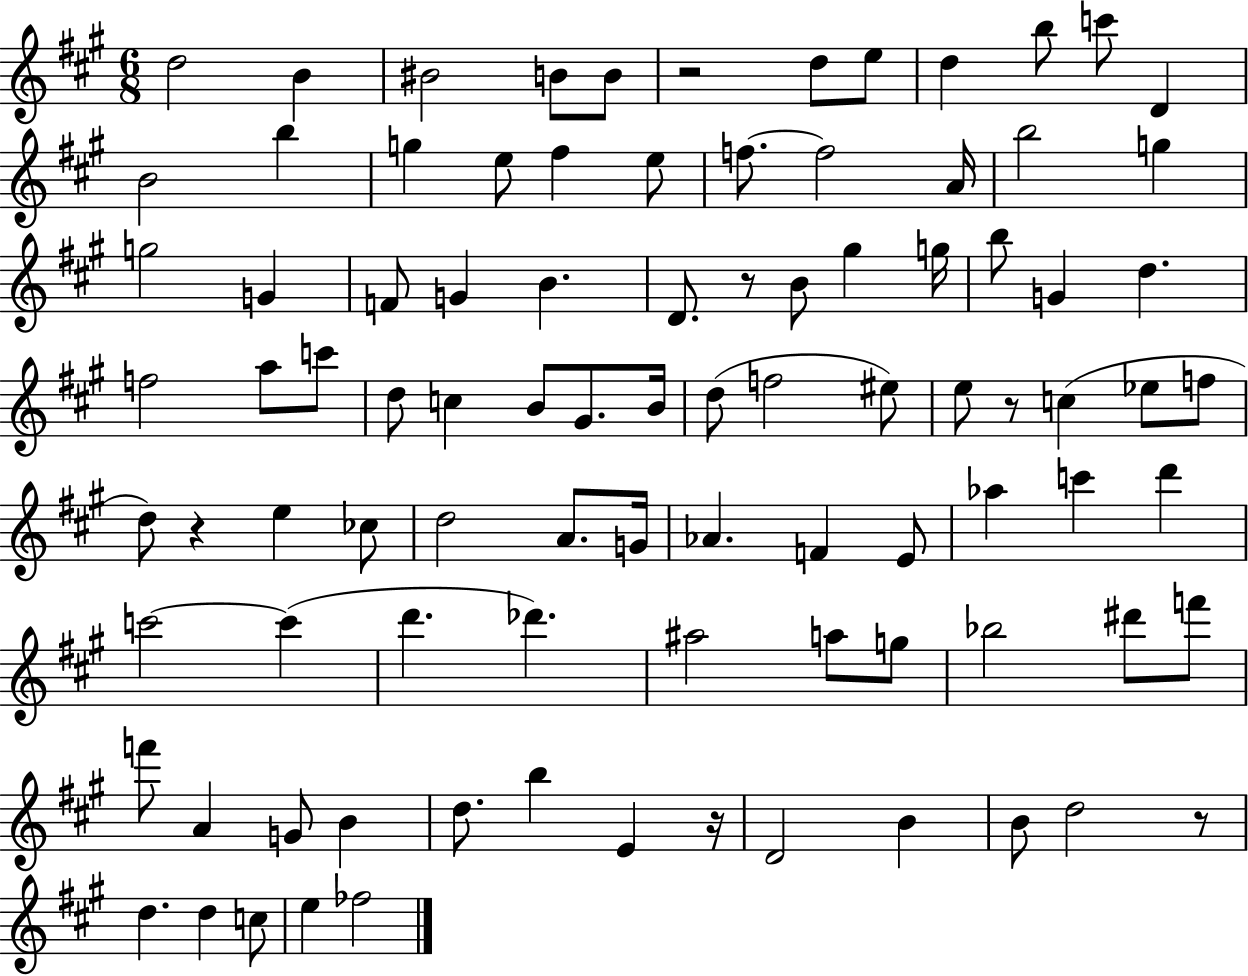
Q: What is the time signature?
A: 6/8